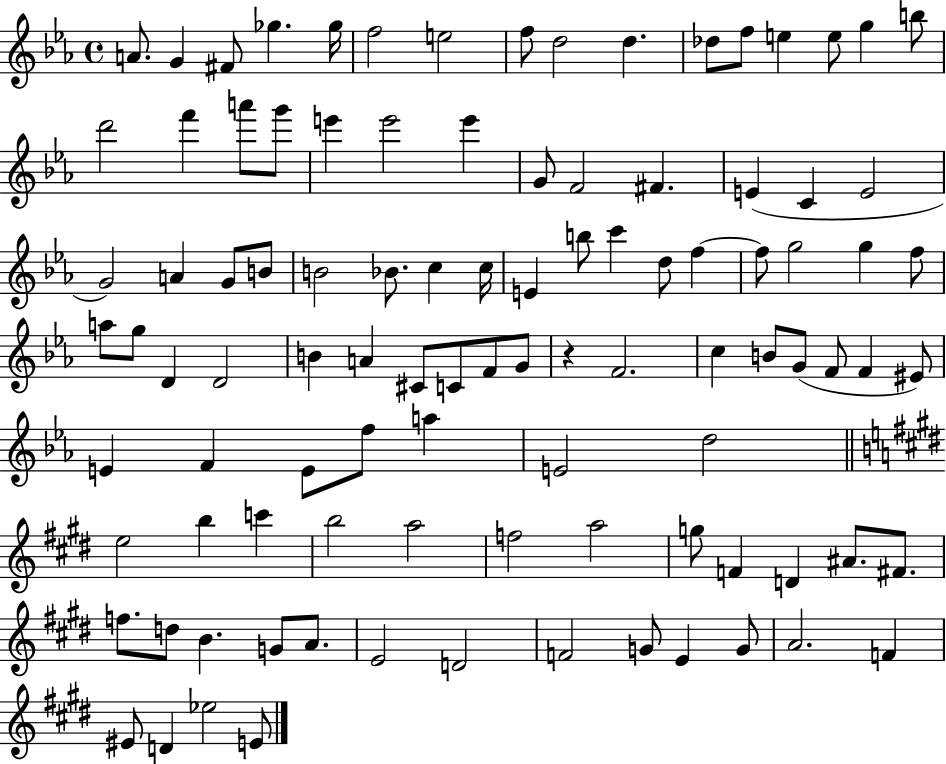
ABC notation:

X:1
T:
M:C
L:1/8
K:Eb
=A3/2 G2 ^F _g3 _g/2 | f4 =e4 | f d4 d3 | _d f =e2 =e g2 =b |
d'4 f'2 =a' g' | =e'2 =e'4 =e'2 | G F4 ^F3 | (=E2 C2 =E4 |
G4) =A2 G =B | =B4 _B3/2 c2 c/2 | =E2 =b c'2 d f2- | f g4 g2 f |
=a g D2 D4 | =B2 =A2 ^C =C F G | z2 F6 | c2 =B (G F F2 ^E) |
=E2 F2 =E f =a2 | =E4 d4 ||
K:E
e4 b2 =c'2 | b4 a4 | =f4 a4 | =g =F2 =D2 ^A3/2 ^F3/2 |
=f3/2 =d B3 =G A3/2 | E4 =D4 | =F4 =G E2 =G | A6 =F2 |
^E =D2 _e4 =E |]